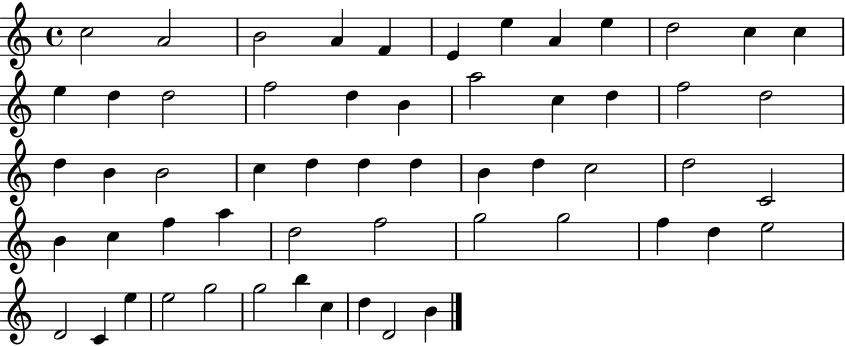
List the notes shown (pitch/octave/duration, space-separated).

C5/h A4/h B4/h A4/q F4/q E4/q E5/q A4/q E5/q D5/h C5/q C5/q E5/q D5/q D5/h F5/h D5/q B4/q A5/h C5/q D5/q F5/h D5/h D5/q B4/q B4/h C5/q D5/q D5/q D5/q B4/q D5/q C5/h D5/h C4/h B4/q C5/q F5/q A5/q D5/h F5/h G5/h G5/h F5/q D5/q E5/h D4/h C4/q E5/q E5/h G5/h G5/h B5/q C5/q D5/q D4/h B4/q